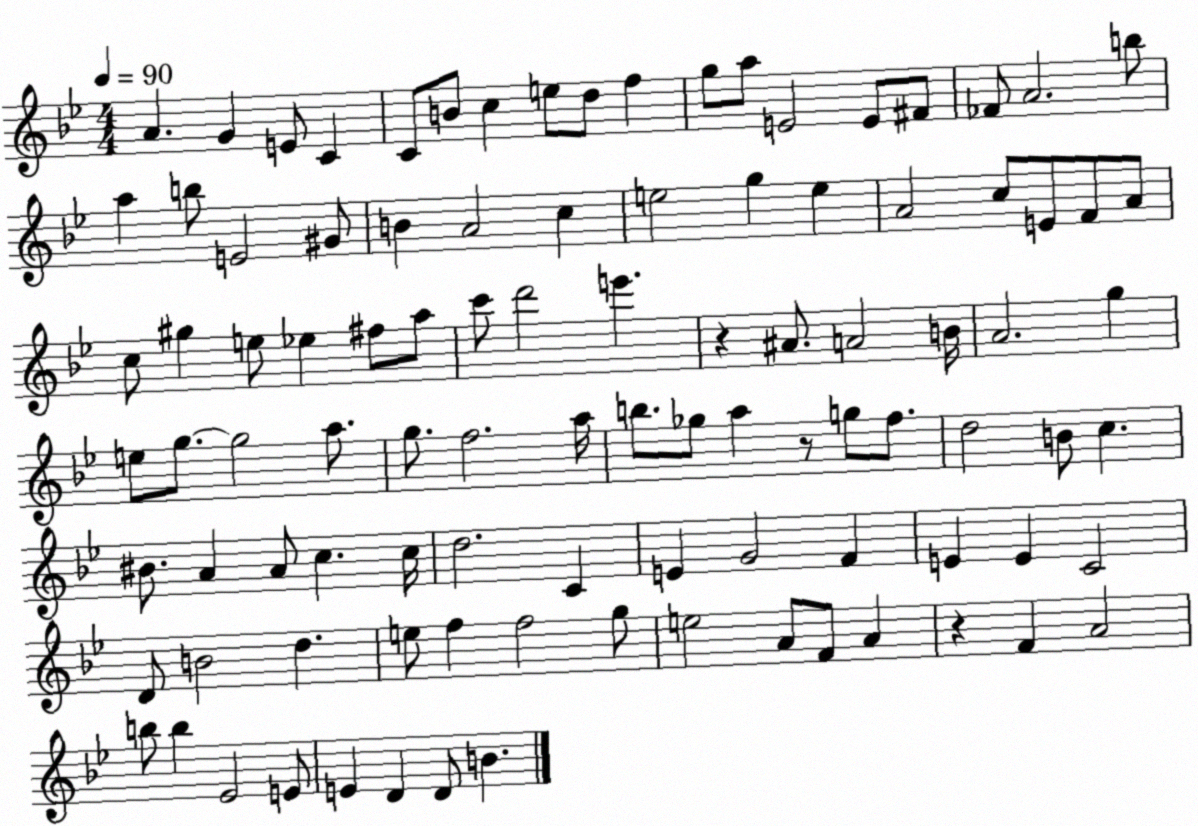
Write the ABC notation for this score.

X:1
T:
M:4/4
L:1/8
Q:1/4=90
K:Bb
A3 G2 =E C2 | C =B c2 =e d f2 | g a =E4 =E ^F | _F A6 =b |
a2 =b =E4 ^G | =B2 A4 c2 | =e4 g2 =e2 | A4 c =E F A |
c ^g2 =e _e2 ^f a | c' d'4 =e'3 | z2 ^A3/2 =A4 =B/2 | A6 g2 |
=e g3/2- g4 a3/2 | g3/2 f6 a/2 | =b3/2 _g a2 z =g f3/2 | d4 =B c3 |
^B3/2 A2 A c3 c/2 | d6 C2 | =E2 G4 F2 | =E2 =E2 C4 |
D =B4 d3 | =e f2 f4 g | =e4 A F A2 | z2 F2 A4 |
=b =b2 E4 =E | =E2 D2 D =B3 |]